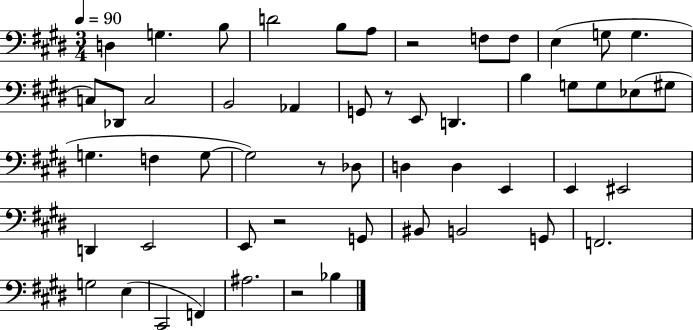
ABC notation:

X:1
T:
M:3/4
L:1/8
Q:1/4=90
K:E clef=bass
=D,2 =G,3 B, | =D4 B, A, | z4 =F, =F, | (E,2 =G, =G,3 |
=C,) _D,, =C,4 | B,,4 _A,,2 | =G,, z E,, =D,,3 | B,2 =G, =G, (_E, ^G, |
=G,3 =F,2 =G,- | =G,4) z _D, | =D,2 =D,2 E,,2 | E,,2 ^E,,4 |
=D,,2 E,,4 | E,, z4 =G,, | ^B,, =B,,4 =G,, | =F,,6 |
=G,4 (E,2 | C,,4 =F,,2) | ^A,6 | z4 _B,2 |]